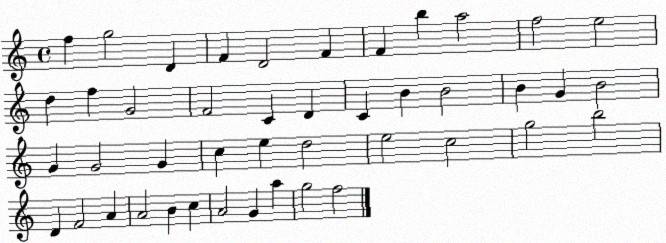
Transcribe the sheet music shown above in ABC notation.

X:1
T:
M:C
L:1/8
K:C
f2 g4 D2 | F2 D4 F2 | F2 b2 a4 | f4 e4 |
d2 f2 G4 | F4 C2 D2 | C2 B2 B4 | B2 G2 B4 |
G2 G4 G2 | c2 e2 d4 | e4 c4 | g4 b4 |
D2 F4 A2 | A4 B2 c2 | A4 G2 a2 | g4 f4 |]